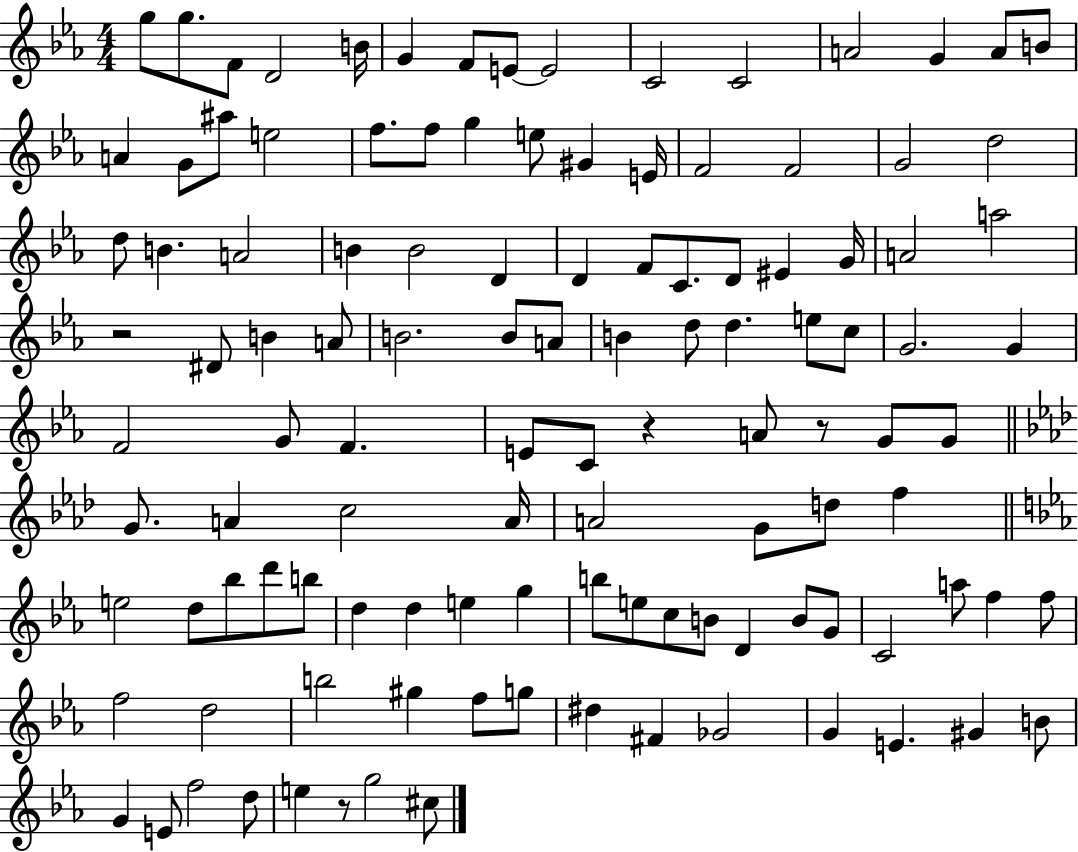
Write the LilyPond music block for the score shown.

{
  \clef treble
  \numericTimeSignature
  \time 4/4
  \key ees \major
  g''8 g''8. f'8 d'2 b'16 | g'4 f'8 e'8~ e'2 | c'2 c'2 | a'2 g'4 a'8 b'8 | \break a'4 g'8 ais''8 e''2 | f''8. f''8 g''4 e''8 gis'4 e'16 | f'2 f'2 | g'2 d''2 | \break d''8 b'4. a'2 | b'4 b'2 d'4 | d'4 f'8 c'8. d'8 eis'4 g'16 | a'2 a''2 | \break r2 dis'8 b'4 a'8 | b'2. b'8 a'8 | b'4 d''8 d''4. e''8 c''8 | g'2. g'4 | \break f'2 g'8 f'4. | e'8 c'8 r4 a'8 r8 g'8 g'8 | \bar "||" \break \key f \minor g'8. a'4 c''2 a'16 | a'2 g'8 d''8 f''4 | \bar "||" \break \key c \minor e''2 d''8 bes''8 d'''8 b''8 | d''4 d''4 e''4 g''4 | b''8 e''8 c''8 b'8 d'4 b'8 g'8 | c'2 a''8 f''4 f''8 | \break f''2 d''2 | b''2 gis''4 f''8 g''8 | dis''4 fis'4 ges'2 | g'4 e'4. gis'4 b'8 | \break g'4 e'8 f''2 d''8 | e''4 r8 g''2 cis''8 | \bar "|."
}